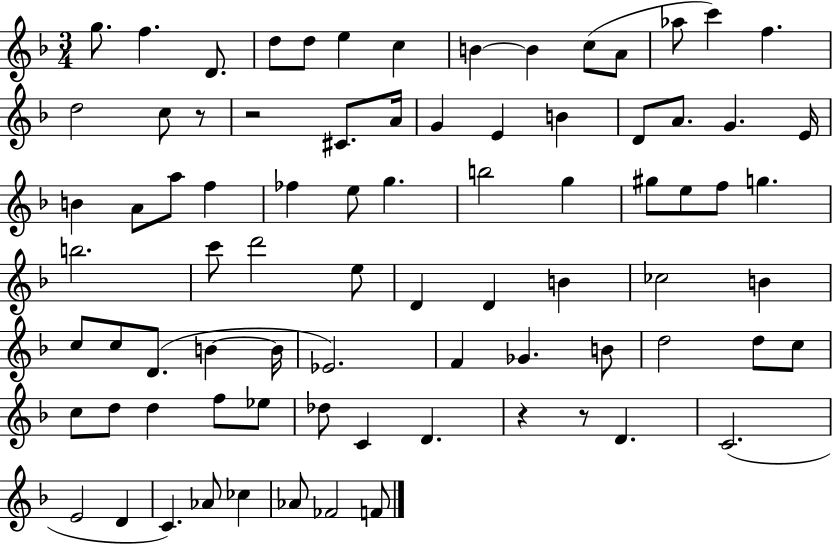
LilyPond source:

{
  \clef treble
  \numericTimeSignature
  \time 3/4
  \key f \major
  g''8. f''4. d'8. | d''8 d''8 e''4 c''4 | b'4~ b'4 c''8( a'8 | aes''8 c'''4) f''4. | \break d''2 c''8 r8 | r2 cis'8. a'16 | g'4 e'4 b'4 | d'8 a'8. g'4. e'16 | \break b'4 a'8 a''8 f''4 | fes''4 e''8 g''4. | b''2 g''4 | gis''8 e''8 f''8 g''4. | \break b''2. | c'''8 d'''2 e''8 | d'4 d'4 b'4 | ces''2 b'4 | \break c''8 c''8 d'8.( b'4~ b'16 | ees'2.) | f'4 ges'4. b'8 | d''2 d''8 c''8 | \break c''8 d''8 d''4 f''8 ees''8 | des''8 c'4 d'4. | r4 r8 d'4. | c'2.( | \break e'2 d'4 | c'4.) aes'8 ces''4 | aes'8 fes'2 f'8 | \bar "|."
}